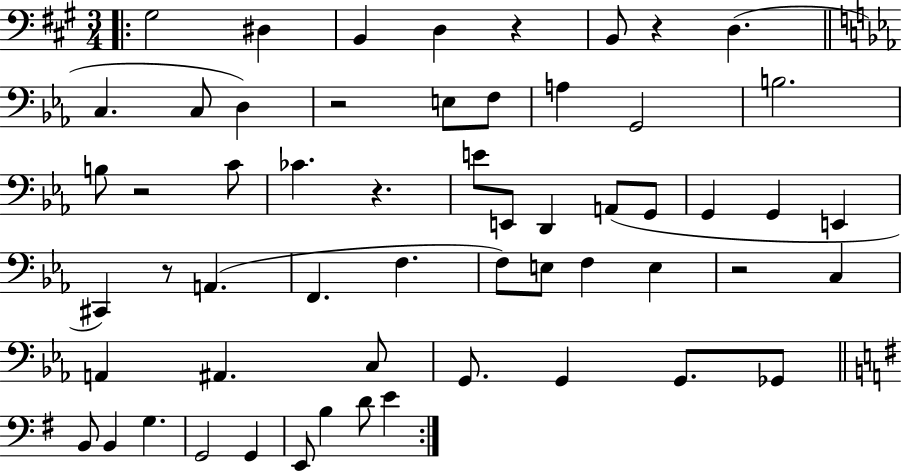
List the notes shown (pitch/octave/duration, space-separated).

G#3/h D#3/q B2/q D3/q R/q B2/e R/q D3/q. C3/q. C3/e D3/q R/h E3/e F3/e A3/q G2/h B3/h. B3/e R/h C4/e Cb4/q. R/q. E4/e E2/e D2/q A2/e G2/e G2/q G2/q E2/q C#2/q R/e A2/q. F2/q. F3/q. F3/e E3/e F3/q E3/q R/h C3/q A2/q A#2/q. C3/e G2/e. G2/q G2/e. Gb2/e B2/e B2/q G3/q. G2/h G2/q E2/e B3/q D4/e E4/q